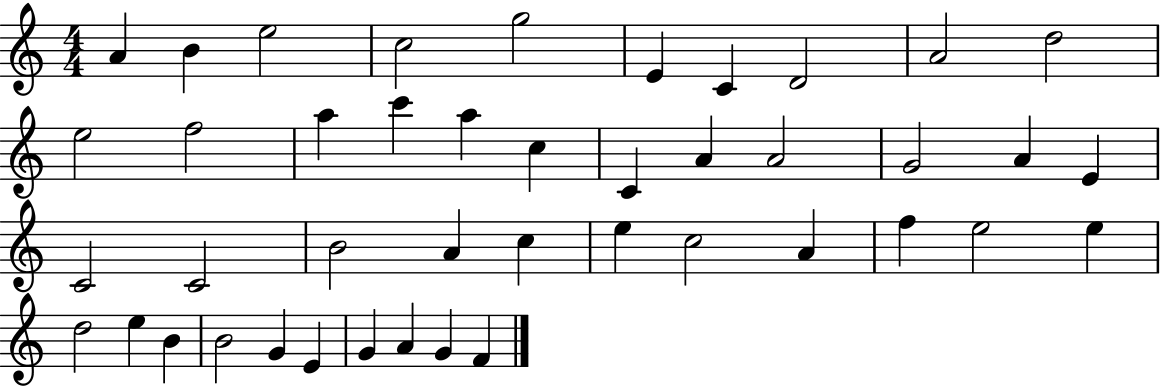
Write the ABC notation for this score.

X:1
T:
M:4/4
L:1/8
K:C
A2 B2 e4 | c4 g4 | E2 C2 D4 | A4 d4 |
e4 f4 | a2 c'2 a2 c2 | C2 A2 A4 | G4 A2 E2 |
C4 C4 | B4 A2 c2 | e2 c4 A2 | f2 e4 e2 |
d4 e2 B2 | B4 G2 E2 | G2 A2 G2 F2 |]